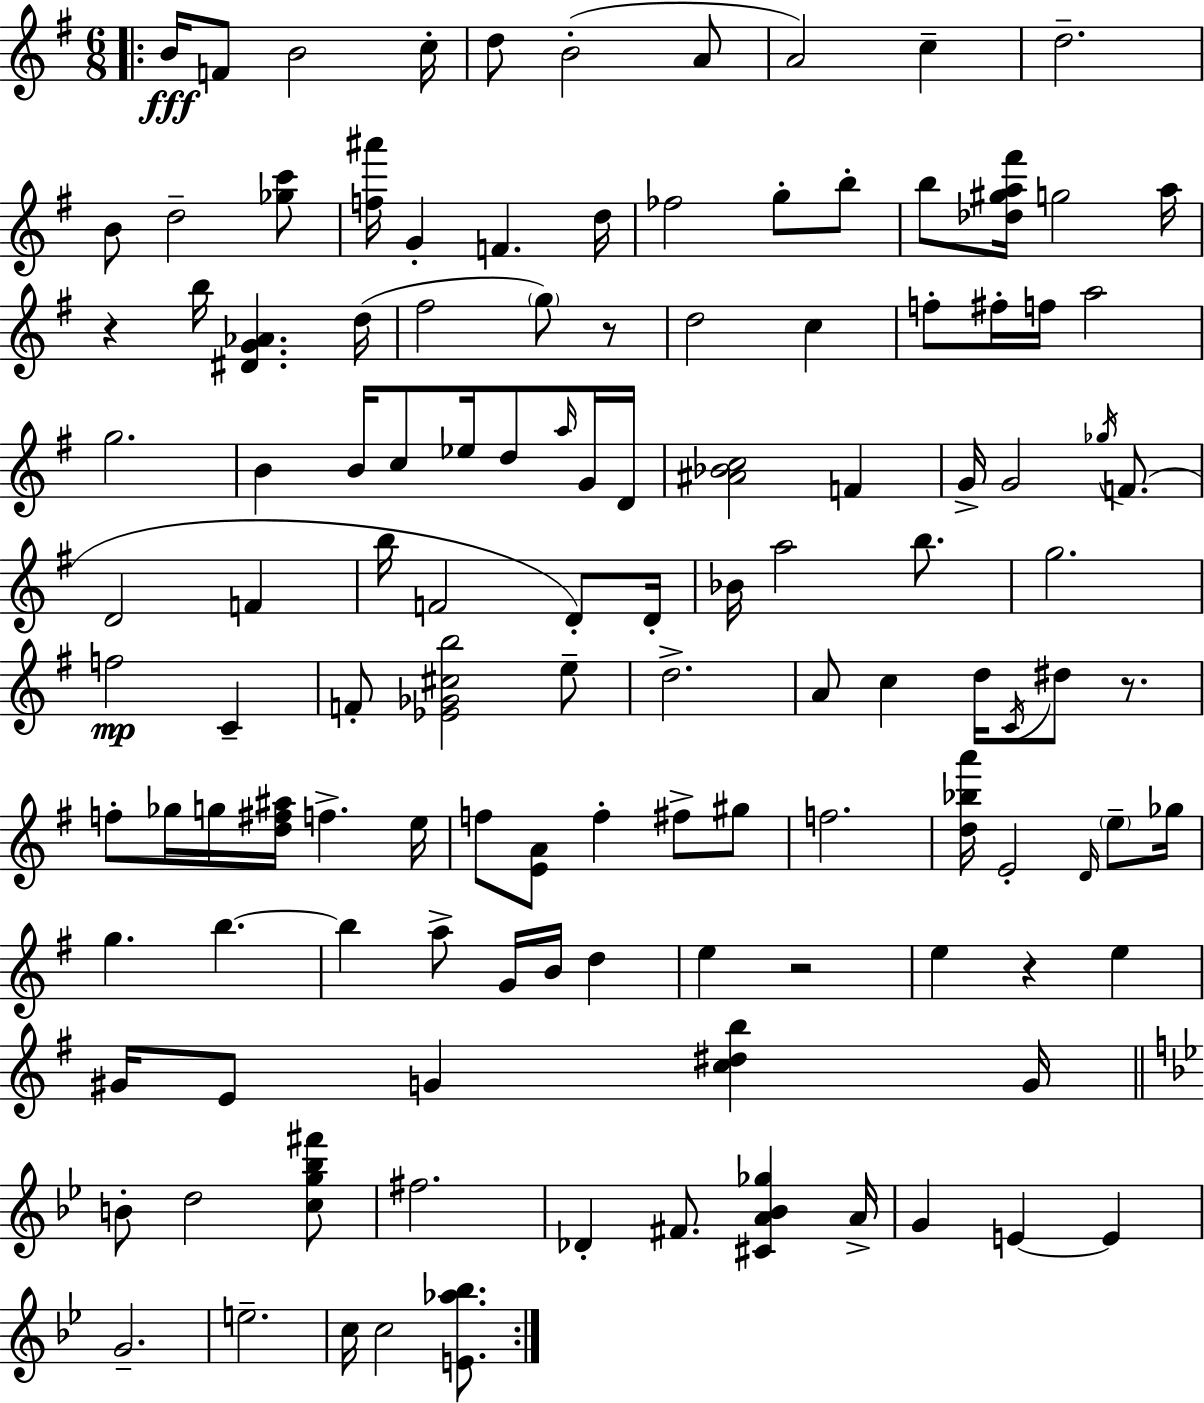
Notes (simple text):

B4/s F4/e B4/h C5/s D5/e B4/h A4/e A4/h C5/q D5/h. B4/e D5/h [Gb5,C6]/e [F5,A#6]/s G4/q F4/q. D5/s Fb5/h G5/e B5/e B5/e [Db5,G#5,A5,F#6]/s G5/h A5/s R/q B5/s [D#4,G4,Ab4]/q. D5/s F#5/h G5/e R/e D5/h C5/q F5/e F#5/s F5/s A5/h G5/h. B4/q B4/s C5/e Eb5/s D5/e {A5/s} G4/s D4/s [A#4,Bb4,C5]/h F4/q G4/s G4/h {Gb5/s} F4/e. D4/h F4/q B5/s F4/h D4/e D4/s Bb4/s A5/h B5/e. G5/h. F5/h C4/q F4/e [Eb4,Gb4,C#5,B5]/h E5/e D5/h. A4/e C5/q D5/s {C4/s} D#5/e R/e. F5/e Gb5/s G5/s [D5,F#5,A#5]/s F5/q. E5/s F5/e [E4,A4]/e F5/q F#5/e G#5/e F5/h. [D5,Bb5,A6]/s E4/h {D4/s} E5/e Gb5/s G5/q. B5/q. B5/q A5/e G4/s B4/s D5/q E5/q R/h E5/q R/q E5/q G#4/s E4/e G4/q [C5,D#5,B5]/q G4/s B4/e D5/h [C5,G5,Bb5,F#6]/e F#5/h. Db4/q F#4/e. [C#4,A4,Bb4,Gb5]/q A4/s G4/q E4/q E4/q G4/h. E5/h. C5/s C5/h [E4,Ab5,Bb5]/e.